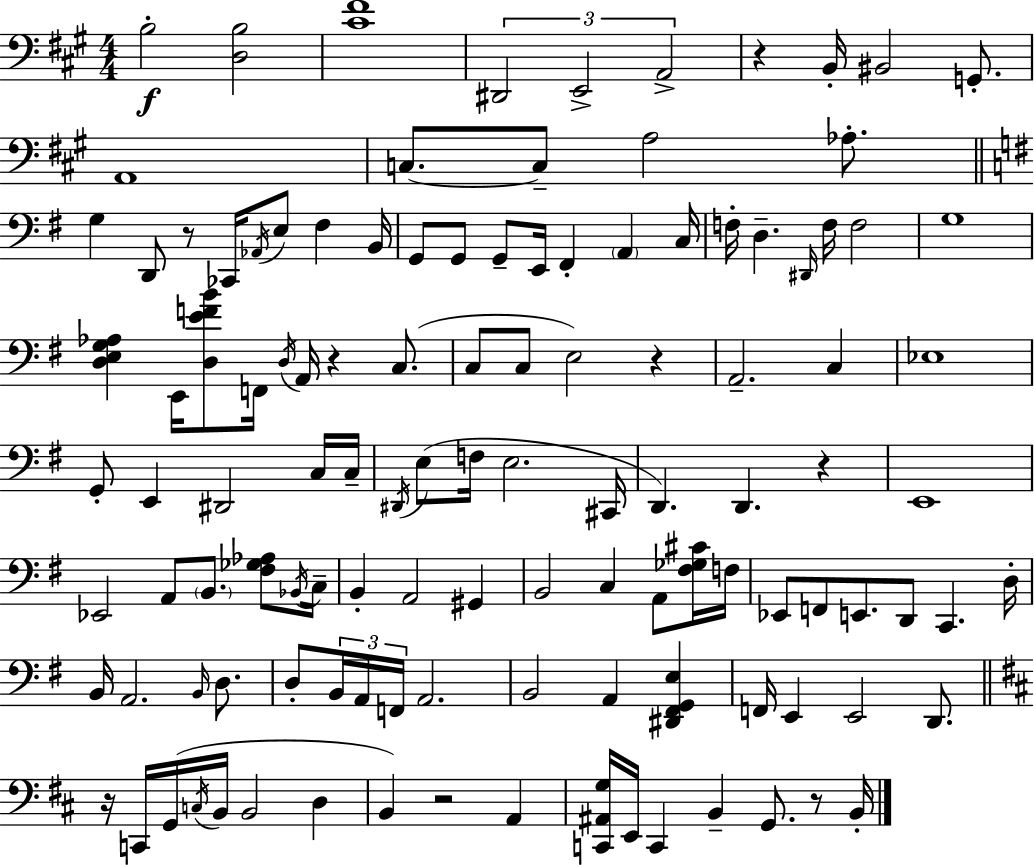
X:1
T:
M:4/4
L:1/8
K:A clef=bass
!f!.B,4 [D,B,]4 | [CF]8 | (3^D,,4 !accent!E,,4 !accent!A,,4 | z2 .B,,/2 ^B,,4 .=G,,3/2 |
A,,8 | =C,3/2- !tenuto!=C, A,4 ._A,3/2 ||
K:Em clef=bass
G,2 D,, z _C,,/2 {/_A,,/2} E, F,2 B,,/2 | G,, G,, !tenuto!G,, E,,/2 .F,,2 A,,2 C,/2 | .=F,/2 !tenuto!D,3 {^D,,/2} =F,/2 =F,4 | G,8 |
[D,E,G,_A,]2 E,,/2 [D,E=FB] =F,,/2 {/D,/2} =A,,/2 z2 (C,3/2 | C, C, E,4) z2 | !tenuto!A,,6 C,2 | _E,8 |
.G,, E,,2 ^D,,4 C,/2 !tenuto!C,/2 | {/^D,,/2} (E, =F,/2 E,6 ^C,,/2 | D,,3) D,,3 z2 | E,,8 |
_E,,4 A,, B,,3/2 [F,_G,_A,] {/_B,,/2} !tenuto!C,/2 | .B,,2 A,,4 ^G,,2 | B,,4 C,2 A,, [F,_G,^C]/2 =F,/2 | _E,, =F,, =E,,3/2 D,, C,,3 .D,/2 |
B,,/2 A,,6 {B,,/2} D,3/2 | .D, (3B,,/2 A,,/2 =F,,/2 A,,6 | B,,4 A,,2 [^D,,F,,G,,E,]2 | =F,,/2 E,,2 E,,4 D,,3/2 ||
K:D clef=bass
z/2 =C,,/2 (G,,/2 {/=C,/2} B,,/2 B,,4 D,2 | B,,2) z4 A,,2 | [=C,,^A,,G,]/2 E,,/2 =C,,2 !tenuto!B,,2 G,,3/2 z .B,,/2 |]